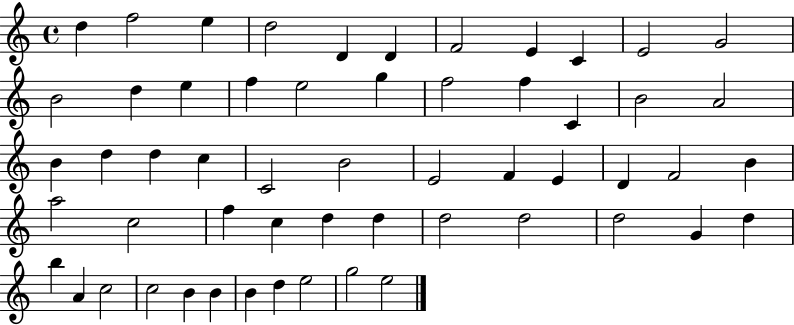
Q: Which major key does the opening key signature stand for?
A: C major